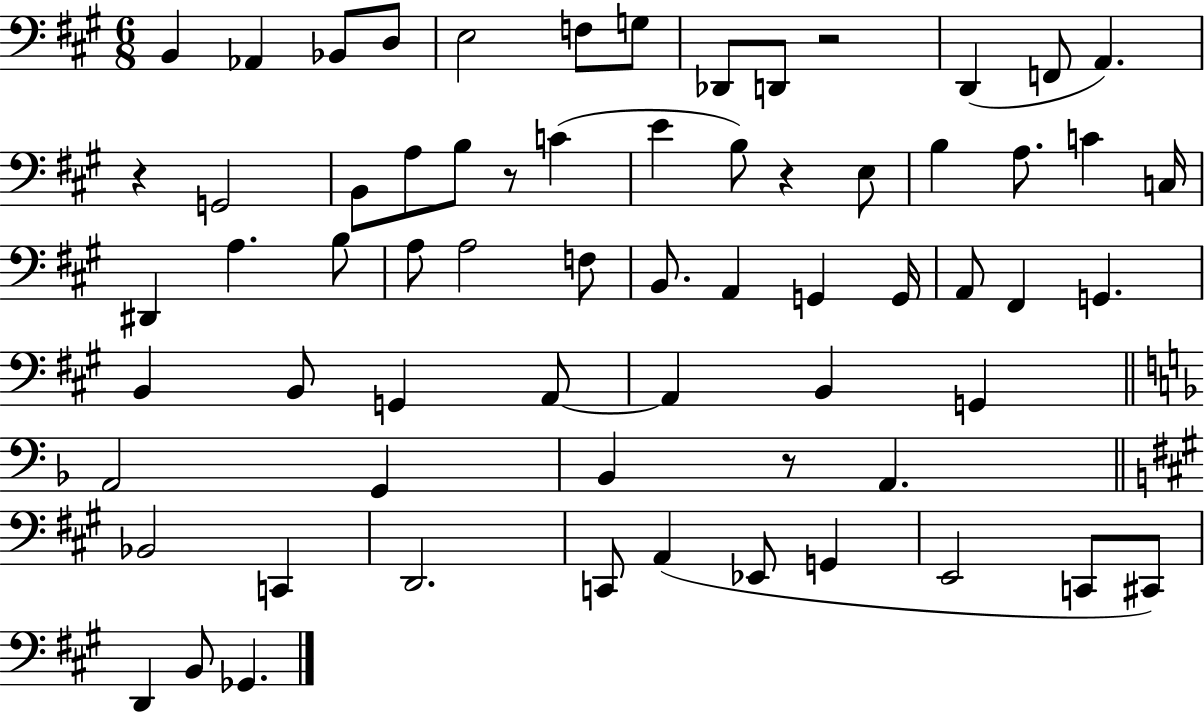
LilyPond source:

{
  \clef bass
  \numericTimeSignature
  \time 6/8
  \key a \major
  b,4 aes,4 bes,8 d8 | e2 f8 g8 | des,8 d,8 r2 | d,4( f,8 a,4.) | \break r4 g,2 | b,8 a8 b8 r8 c'4( | e'4 b8) r4 e8 | b4 a8. c'4 c16 | \break dis,4 a4. b8 | a8 a2 f8 | b,8. a,4 g,4 g,16 | a,8 fis,4 g,4. | \break b,4 b,8 g,4 a,8~ | a,4 b,4 g,4 | \bar "||" \break \key f \major a,2 g,4 | bes,4 r8 a,4. | \bar "||" \break \key a \major bes,2 c,4 | d,2. | c,8 a,4( ees,8 g,4 | e,2 c,8 cis,8) | \break d,4 b,8 ges,4. | \bar "|."
}